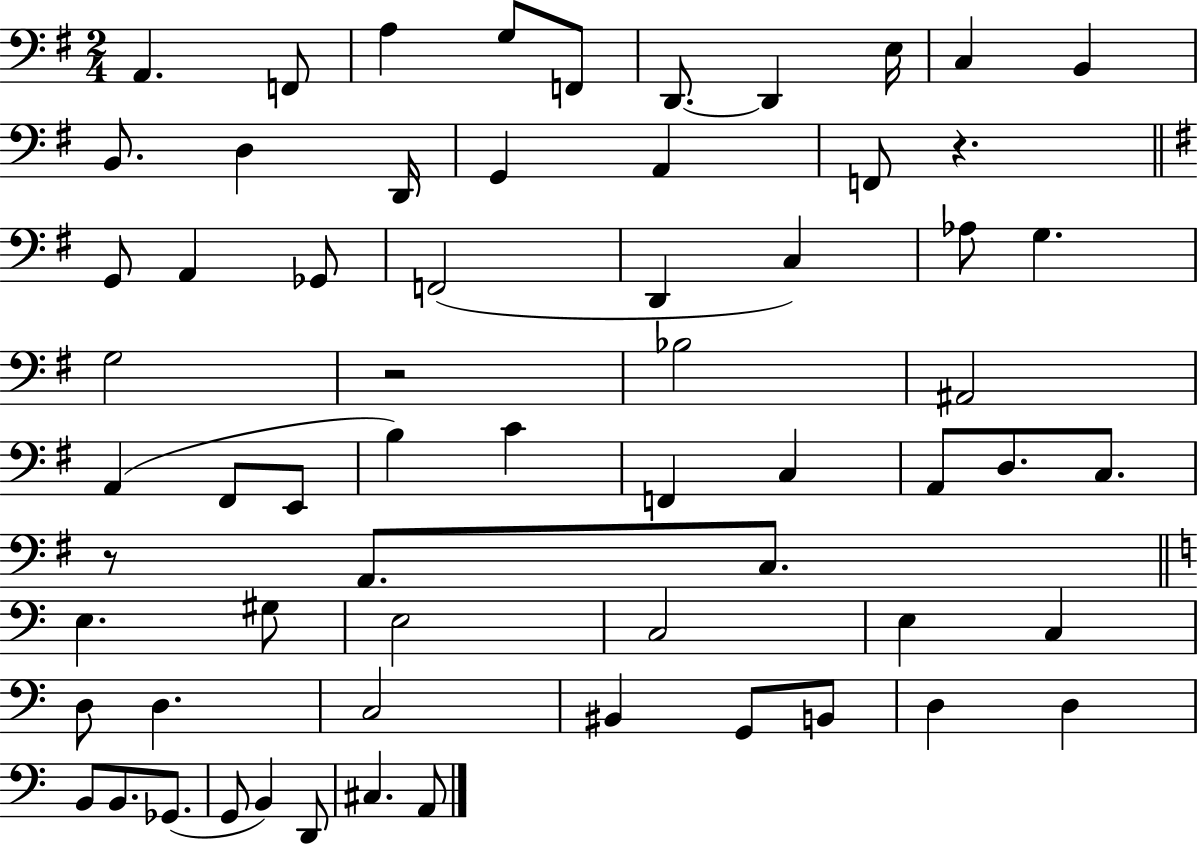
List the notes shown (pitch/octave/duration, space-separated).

A2/q. F2/e A3/q G3/e F2/e D2/e. D2/q E3/s C3/q B2/q B2/e. D3/q D2/s G2/q A2/q F2/e R/q. G2/e A2/q Gb2/e F2/h D2/q C3/q Ab3/e G3/q. G3/h R/h Bb3/h A#2/h A2/q F#2/e E2/e B3/q C4/q F2/q C3/q A2/e D3/e. C3/e. R/e A2/e. C3/e. E3/q. G#3/e E3/h C3/h E3/q C3/q D3/e D3/q. C3/h B#2/q G2/e B2/e D3/q D3/q B2/e B2/e. Gb2/e. G2/e B2/q D2/e C#3/q. A2/e